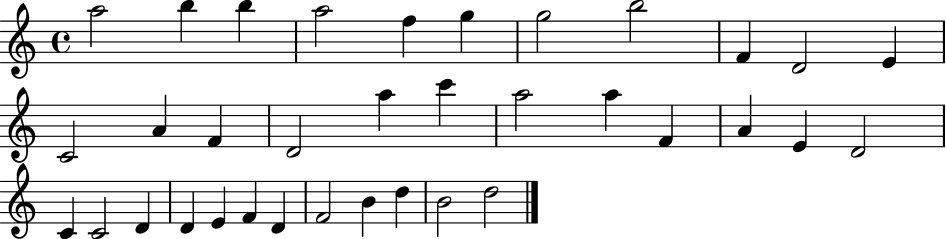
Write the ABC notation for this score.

X:1
T:
M:C
L:1/8
K:C
a4 b2 b2 | a4 f2 g2 | g4 b4 | F2 D4 E2 |
C4 A2 F2 | D4 a2 c'2 | a4 a2 F2 | A2 E2 D4 |
C2 C4 D2 | D2 E2 F2 D2 | F4 B2 d2 | B4 d4 |]